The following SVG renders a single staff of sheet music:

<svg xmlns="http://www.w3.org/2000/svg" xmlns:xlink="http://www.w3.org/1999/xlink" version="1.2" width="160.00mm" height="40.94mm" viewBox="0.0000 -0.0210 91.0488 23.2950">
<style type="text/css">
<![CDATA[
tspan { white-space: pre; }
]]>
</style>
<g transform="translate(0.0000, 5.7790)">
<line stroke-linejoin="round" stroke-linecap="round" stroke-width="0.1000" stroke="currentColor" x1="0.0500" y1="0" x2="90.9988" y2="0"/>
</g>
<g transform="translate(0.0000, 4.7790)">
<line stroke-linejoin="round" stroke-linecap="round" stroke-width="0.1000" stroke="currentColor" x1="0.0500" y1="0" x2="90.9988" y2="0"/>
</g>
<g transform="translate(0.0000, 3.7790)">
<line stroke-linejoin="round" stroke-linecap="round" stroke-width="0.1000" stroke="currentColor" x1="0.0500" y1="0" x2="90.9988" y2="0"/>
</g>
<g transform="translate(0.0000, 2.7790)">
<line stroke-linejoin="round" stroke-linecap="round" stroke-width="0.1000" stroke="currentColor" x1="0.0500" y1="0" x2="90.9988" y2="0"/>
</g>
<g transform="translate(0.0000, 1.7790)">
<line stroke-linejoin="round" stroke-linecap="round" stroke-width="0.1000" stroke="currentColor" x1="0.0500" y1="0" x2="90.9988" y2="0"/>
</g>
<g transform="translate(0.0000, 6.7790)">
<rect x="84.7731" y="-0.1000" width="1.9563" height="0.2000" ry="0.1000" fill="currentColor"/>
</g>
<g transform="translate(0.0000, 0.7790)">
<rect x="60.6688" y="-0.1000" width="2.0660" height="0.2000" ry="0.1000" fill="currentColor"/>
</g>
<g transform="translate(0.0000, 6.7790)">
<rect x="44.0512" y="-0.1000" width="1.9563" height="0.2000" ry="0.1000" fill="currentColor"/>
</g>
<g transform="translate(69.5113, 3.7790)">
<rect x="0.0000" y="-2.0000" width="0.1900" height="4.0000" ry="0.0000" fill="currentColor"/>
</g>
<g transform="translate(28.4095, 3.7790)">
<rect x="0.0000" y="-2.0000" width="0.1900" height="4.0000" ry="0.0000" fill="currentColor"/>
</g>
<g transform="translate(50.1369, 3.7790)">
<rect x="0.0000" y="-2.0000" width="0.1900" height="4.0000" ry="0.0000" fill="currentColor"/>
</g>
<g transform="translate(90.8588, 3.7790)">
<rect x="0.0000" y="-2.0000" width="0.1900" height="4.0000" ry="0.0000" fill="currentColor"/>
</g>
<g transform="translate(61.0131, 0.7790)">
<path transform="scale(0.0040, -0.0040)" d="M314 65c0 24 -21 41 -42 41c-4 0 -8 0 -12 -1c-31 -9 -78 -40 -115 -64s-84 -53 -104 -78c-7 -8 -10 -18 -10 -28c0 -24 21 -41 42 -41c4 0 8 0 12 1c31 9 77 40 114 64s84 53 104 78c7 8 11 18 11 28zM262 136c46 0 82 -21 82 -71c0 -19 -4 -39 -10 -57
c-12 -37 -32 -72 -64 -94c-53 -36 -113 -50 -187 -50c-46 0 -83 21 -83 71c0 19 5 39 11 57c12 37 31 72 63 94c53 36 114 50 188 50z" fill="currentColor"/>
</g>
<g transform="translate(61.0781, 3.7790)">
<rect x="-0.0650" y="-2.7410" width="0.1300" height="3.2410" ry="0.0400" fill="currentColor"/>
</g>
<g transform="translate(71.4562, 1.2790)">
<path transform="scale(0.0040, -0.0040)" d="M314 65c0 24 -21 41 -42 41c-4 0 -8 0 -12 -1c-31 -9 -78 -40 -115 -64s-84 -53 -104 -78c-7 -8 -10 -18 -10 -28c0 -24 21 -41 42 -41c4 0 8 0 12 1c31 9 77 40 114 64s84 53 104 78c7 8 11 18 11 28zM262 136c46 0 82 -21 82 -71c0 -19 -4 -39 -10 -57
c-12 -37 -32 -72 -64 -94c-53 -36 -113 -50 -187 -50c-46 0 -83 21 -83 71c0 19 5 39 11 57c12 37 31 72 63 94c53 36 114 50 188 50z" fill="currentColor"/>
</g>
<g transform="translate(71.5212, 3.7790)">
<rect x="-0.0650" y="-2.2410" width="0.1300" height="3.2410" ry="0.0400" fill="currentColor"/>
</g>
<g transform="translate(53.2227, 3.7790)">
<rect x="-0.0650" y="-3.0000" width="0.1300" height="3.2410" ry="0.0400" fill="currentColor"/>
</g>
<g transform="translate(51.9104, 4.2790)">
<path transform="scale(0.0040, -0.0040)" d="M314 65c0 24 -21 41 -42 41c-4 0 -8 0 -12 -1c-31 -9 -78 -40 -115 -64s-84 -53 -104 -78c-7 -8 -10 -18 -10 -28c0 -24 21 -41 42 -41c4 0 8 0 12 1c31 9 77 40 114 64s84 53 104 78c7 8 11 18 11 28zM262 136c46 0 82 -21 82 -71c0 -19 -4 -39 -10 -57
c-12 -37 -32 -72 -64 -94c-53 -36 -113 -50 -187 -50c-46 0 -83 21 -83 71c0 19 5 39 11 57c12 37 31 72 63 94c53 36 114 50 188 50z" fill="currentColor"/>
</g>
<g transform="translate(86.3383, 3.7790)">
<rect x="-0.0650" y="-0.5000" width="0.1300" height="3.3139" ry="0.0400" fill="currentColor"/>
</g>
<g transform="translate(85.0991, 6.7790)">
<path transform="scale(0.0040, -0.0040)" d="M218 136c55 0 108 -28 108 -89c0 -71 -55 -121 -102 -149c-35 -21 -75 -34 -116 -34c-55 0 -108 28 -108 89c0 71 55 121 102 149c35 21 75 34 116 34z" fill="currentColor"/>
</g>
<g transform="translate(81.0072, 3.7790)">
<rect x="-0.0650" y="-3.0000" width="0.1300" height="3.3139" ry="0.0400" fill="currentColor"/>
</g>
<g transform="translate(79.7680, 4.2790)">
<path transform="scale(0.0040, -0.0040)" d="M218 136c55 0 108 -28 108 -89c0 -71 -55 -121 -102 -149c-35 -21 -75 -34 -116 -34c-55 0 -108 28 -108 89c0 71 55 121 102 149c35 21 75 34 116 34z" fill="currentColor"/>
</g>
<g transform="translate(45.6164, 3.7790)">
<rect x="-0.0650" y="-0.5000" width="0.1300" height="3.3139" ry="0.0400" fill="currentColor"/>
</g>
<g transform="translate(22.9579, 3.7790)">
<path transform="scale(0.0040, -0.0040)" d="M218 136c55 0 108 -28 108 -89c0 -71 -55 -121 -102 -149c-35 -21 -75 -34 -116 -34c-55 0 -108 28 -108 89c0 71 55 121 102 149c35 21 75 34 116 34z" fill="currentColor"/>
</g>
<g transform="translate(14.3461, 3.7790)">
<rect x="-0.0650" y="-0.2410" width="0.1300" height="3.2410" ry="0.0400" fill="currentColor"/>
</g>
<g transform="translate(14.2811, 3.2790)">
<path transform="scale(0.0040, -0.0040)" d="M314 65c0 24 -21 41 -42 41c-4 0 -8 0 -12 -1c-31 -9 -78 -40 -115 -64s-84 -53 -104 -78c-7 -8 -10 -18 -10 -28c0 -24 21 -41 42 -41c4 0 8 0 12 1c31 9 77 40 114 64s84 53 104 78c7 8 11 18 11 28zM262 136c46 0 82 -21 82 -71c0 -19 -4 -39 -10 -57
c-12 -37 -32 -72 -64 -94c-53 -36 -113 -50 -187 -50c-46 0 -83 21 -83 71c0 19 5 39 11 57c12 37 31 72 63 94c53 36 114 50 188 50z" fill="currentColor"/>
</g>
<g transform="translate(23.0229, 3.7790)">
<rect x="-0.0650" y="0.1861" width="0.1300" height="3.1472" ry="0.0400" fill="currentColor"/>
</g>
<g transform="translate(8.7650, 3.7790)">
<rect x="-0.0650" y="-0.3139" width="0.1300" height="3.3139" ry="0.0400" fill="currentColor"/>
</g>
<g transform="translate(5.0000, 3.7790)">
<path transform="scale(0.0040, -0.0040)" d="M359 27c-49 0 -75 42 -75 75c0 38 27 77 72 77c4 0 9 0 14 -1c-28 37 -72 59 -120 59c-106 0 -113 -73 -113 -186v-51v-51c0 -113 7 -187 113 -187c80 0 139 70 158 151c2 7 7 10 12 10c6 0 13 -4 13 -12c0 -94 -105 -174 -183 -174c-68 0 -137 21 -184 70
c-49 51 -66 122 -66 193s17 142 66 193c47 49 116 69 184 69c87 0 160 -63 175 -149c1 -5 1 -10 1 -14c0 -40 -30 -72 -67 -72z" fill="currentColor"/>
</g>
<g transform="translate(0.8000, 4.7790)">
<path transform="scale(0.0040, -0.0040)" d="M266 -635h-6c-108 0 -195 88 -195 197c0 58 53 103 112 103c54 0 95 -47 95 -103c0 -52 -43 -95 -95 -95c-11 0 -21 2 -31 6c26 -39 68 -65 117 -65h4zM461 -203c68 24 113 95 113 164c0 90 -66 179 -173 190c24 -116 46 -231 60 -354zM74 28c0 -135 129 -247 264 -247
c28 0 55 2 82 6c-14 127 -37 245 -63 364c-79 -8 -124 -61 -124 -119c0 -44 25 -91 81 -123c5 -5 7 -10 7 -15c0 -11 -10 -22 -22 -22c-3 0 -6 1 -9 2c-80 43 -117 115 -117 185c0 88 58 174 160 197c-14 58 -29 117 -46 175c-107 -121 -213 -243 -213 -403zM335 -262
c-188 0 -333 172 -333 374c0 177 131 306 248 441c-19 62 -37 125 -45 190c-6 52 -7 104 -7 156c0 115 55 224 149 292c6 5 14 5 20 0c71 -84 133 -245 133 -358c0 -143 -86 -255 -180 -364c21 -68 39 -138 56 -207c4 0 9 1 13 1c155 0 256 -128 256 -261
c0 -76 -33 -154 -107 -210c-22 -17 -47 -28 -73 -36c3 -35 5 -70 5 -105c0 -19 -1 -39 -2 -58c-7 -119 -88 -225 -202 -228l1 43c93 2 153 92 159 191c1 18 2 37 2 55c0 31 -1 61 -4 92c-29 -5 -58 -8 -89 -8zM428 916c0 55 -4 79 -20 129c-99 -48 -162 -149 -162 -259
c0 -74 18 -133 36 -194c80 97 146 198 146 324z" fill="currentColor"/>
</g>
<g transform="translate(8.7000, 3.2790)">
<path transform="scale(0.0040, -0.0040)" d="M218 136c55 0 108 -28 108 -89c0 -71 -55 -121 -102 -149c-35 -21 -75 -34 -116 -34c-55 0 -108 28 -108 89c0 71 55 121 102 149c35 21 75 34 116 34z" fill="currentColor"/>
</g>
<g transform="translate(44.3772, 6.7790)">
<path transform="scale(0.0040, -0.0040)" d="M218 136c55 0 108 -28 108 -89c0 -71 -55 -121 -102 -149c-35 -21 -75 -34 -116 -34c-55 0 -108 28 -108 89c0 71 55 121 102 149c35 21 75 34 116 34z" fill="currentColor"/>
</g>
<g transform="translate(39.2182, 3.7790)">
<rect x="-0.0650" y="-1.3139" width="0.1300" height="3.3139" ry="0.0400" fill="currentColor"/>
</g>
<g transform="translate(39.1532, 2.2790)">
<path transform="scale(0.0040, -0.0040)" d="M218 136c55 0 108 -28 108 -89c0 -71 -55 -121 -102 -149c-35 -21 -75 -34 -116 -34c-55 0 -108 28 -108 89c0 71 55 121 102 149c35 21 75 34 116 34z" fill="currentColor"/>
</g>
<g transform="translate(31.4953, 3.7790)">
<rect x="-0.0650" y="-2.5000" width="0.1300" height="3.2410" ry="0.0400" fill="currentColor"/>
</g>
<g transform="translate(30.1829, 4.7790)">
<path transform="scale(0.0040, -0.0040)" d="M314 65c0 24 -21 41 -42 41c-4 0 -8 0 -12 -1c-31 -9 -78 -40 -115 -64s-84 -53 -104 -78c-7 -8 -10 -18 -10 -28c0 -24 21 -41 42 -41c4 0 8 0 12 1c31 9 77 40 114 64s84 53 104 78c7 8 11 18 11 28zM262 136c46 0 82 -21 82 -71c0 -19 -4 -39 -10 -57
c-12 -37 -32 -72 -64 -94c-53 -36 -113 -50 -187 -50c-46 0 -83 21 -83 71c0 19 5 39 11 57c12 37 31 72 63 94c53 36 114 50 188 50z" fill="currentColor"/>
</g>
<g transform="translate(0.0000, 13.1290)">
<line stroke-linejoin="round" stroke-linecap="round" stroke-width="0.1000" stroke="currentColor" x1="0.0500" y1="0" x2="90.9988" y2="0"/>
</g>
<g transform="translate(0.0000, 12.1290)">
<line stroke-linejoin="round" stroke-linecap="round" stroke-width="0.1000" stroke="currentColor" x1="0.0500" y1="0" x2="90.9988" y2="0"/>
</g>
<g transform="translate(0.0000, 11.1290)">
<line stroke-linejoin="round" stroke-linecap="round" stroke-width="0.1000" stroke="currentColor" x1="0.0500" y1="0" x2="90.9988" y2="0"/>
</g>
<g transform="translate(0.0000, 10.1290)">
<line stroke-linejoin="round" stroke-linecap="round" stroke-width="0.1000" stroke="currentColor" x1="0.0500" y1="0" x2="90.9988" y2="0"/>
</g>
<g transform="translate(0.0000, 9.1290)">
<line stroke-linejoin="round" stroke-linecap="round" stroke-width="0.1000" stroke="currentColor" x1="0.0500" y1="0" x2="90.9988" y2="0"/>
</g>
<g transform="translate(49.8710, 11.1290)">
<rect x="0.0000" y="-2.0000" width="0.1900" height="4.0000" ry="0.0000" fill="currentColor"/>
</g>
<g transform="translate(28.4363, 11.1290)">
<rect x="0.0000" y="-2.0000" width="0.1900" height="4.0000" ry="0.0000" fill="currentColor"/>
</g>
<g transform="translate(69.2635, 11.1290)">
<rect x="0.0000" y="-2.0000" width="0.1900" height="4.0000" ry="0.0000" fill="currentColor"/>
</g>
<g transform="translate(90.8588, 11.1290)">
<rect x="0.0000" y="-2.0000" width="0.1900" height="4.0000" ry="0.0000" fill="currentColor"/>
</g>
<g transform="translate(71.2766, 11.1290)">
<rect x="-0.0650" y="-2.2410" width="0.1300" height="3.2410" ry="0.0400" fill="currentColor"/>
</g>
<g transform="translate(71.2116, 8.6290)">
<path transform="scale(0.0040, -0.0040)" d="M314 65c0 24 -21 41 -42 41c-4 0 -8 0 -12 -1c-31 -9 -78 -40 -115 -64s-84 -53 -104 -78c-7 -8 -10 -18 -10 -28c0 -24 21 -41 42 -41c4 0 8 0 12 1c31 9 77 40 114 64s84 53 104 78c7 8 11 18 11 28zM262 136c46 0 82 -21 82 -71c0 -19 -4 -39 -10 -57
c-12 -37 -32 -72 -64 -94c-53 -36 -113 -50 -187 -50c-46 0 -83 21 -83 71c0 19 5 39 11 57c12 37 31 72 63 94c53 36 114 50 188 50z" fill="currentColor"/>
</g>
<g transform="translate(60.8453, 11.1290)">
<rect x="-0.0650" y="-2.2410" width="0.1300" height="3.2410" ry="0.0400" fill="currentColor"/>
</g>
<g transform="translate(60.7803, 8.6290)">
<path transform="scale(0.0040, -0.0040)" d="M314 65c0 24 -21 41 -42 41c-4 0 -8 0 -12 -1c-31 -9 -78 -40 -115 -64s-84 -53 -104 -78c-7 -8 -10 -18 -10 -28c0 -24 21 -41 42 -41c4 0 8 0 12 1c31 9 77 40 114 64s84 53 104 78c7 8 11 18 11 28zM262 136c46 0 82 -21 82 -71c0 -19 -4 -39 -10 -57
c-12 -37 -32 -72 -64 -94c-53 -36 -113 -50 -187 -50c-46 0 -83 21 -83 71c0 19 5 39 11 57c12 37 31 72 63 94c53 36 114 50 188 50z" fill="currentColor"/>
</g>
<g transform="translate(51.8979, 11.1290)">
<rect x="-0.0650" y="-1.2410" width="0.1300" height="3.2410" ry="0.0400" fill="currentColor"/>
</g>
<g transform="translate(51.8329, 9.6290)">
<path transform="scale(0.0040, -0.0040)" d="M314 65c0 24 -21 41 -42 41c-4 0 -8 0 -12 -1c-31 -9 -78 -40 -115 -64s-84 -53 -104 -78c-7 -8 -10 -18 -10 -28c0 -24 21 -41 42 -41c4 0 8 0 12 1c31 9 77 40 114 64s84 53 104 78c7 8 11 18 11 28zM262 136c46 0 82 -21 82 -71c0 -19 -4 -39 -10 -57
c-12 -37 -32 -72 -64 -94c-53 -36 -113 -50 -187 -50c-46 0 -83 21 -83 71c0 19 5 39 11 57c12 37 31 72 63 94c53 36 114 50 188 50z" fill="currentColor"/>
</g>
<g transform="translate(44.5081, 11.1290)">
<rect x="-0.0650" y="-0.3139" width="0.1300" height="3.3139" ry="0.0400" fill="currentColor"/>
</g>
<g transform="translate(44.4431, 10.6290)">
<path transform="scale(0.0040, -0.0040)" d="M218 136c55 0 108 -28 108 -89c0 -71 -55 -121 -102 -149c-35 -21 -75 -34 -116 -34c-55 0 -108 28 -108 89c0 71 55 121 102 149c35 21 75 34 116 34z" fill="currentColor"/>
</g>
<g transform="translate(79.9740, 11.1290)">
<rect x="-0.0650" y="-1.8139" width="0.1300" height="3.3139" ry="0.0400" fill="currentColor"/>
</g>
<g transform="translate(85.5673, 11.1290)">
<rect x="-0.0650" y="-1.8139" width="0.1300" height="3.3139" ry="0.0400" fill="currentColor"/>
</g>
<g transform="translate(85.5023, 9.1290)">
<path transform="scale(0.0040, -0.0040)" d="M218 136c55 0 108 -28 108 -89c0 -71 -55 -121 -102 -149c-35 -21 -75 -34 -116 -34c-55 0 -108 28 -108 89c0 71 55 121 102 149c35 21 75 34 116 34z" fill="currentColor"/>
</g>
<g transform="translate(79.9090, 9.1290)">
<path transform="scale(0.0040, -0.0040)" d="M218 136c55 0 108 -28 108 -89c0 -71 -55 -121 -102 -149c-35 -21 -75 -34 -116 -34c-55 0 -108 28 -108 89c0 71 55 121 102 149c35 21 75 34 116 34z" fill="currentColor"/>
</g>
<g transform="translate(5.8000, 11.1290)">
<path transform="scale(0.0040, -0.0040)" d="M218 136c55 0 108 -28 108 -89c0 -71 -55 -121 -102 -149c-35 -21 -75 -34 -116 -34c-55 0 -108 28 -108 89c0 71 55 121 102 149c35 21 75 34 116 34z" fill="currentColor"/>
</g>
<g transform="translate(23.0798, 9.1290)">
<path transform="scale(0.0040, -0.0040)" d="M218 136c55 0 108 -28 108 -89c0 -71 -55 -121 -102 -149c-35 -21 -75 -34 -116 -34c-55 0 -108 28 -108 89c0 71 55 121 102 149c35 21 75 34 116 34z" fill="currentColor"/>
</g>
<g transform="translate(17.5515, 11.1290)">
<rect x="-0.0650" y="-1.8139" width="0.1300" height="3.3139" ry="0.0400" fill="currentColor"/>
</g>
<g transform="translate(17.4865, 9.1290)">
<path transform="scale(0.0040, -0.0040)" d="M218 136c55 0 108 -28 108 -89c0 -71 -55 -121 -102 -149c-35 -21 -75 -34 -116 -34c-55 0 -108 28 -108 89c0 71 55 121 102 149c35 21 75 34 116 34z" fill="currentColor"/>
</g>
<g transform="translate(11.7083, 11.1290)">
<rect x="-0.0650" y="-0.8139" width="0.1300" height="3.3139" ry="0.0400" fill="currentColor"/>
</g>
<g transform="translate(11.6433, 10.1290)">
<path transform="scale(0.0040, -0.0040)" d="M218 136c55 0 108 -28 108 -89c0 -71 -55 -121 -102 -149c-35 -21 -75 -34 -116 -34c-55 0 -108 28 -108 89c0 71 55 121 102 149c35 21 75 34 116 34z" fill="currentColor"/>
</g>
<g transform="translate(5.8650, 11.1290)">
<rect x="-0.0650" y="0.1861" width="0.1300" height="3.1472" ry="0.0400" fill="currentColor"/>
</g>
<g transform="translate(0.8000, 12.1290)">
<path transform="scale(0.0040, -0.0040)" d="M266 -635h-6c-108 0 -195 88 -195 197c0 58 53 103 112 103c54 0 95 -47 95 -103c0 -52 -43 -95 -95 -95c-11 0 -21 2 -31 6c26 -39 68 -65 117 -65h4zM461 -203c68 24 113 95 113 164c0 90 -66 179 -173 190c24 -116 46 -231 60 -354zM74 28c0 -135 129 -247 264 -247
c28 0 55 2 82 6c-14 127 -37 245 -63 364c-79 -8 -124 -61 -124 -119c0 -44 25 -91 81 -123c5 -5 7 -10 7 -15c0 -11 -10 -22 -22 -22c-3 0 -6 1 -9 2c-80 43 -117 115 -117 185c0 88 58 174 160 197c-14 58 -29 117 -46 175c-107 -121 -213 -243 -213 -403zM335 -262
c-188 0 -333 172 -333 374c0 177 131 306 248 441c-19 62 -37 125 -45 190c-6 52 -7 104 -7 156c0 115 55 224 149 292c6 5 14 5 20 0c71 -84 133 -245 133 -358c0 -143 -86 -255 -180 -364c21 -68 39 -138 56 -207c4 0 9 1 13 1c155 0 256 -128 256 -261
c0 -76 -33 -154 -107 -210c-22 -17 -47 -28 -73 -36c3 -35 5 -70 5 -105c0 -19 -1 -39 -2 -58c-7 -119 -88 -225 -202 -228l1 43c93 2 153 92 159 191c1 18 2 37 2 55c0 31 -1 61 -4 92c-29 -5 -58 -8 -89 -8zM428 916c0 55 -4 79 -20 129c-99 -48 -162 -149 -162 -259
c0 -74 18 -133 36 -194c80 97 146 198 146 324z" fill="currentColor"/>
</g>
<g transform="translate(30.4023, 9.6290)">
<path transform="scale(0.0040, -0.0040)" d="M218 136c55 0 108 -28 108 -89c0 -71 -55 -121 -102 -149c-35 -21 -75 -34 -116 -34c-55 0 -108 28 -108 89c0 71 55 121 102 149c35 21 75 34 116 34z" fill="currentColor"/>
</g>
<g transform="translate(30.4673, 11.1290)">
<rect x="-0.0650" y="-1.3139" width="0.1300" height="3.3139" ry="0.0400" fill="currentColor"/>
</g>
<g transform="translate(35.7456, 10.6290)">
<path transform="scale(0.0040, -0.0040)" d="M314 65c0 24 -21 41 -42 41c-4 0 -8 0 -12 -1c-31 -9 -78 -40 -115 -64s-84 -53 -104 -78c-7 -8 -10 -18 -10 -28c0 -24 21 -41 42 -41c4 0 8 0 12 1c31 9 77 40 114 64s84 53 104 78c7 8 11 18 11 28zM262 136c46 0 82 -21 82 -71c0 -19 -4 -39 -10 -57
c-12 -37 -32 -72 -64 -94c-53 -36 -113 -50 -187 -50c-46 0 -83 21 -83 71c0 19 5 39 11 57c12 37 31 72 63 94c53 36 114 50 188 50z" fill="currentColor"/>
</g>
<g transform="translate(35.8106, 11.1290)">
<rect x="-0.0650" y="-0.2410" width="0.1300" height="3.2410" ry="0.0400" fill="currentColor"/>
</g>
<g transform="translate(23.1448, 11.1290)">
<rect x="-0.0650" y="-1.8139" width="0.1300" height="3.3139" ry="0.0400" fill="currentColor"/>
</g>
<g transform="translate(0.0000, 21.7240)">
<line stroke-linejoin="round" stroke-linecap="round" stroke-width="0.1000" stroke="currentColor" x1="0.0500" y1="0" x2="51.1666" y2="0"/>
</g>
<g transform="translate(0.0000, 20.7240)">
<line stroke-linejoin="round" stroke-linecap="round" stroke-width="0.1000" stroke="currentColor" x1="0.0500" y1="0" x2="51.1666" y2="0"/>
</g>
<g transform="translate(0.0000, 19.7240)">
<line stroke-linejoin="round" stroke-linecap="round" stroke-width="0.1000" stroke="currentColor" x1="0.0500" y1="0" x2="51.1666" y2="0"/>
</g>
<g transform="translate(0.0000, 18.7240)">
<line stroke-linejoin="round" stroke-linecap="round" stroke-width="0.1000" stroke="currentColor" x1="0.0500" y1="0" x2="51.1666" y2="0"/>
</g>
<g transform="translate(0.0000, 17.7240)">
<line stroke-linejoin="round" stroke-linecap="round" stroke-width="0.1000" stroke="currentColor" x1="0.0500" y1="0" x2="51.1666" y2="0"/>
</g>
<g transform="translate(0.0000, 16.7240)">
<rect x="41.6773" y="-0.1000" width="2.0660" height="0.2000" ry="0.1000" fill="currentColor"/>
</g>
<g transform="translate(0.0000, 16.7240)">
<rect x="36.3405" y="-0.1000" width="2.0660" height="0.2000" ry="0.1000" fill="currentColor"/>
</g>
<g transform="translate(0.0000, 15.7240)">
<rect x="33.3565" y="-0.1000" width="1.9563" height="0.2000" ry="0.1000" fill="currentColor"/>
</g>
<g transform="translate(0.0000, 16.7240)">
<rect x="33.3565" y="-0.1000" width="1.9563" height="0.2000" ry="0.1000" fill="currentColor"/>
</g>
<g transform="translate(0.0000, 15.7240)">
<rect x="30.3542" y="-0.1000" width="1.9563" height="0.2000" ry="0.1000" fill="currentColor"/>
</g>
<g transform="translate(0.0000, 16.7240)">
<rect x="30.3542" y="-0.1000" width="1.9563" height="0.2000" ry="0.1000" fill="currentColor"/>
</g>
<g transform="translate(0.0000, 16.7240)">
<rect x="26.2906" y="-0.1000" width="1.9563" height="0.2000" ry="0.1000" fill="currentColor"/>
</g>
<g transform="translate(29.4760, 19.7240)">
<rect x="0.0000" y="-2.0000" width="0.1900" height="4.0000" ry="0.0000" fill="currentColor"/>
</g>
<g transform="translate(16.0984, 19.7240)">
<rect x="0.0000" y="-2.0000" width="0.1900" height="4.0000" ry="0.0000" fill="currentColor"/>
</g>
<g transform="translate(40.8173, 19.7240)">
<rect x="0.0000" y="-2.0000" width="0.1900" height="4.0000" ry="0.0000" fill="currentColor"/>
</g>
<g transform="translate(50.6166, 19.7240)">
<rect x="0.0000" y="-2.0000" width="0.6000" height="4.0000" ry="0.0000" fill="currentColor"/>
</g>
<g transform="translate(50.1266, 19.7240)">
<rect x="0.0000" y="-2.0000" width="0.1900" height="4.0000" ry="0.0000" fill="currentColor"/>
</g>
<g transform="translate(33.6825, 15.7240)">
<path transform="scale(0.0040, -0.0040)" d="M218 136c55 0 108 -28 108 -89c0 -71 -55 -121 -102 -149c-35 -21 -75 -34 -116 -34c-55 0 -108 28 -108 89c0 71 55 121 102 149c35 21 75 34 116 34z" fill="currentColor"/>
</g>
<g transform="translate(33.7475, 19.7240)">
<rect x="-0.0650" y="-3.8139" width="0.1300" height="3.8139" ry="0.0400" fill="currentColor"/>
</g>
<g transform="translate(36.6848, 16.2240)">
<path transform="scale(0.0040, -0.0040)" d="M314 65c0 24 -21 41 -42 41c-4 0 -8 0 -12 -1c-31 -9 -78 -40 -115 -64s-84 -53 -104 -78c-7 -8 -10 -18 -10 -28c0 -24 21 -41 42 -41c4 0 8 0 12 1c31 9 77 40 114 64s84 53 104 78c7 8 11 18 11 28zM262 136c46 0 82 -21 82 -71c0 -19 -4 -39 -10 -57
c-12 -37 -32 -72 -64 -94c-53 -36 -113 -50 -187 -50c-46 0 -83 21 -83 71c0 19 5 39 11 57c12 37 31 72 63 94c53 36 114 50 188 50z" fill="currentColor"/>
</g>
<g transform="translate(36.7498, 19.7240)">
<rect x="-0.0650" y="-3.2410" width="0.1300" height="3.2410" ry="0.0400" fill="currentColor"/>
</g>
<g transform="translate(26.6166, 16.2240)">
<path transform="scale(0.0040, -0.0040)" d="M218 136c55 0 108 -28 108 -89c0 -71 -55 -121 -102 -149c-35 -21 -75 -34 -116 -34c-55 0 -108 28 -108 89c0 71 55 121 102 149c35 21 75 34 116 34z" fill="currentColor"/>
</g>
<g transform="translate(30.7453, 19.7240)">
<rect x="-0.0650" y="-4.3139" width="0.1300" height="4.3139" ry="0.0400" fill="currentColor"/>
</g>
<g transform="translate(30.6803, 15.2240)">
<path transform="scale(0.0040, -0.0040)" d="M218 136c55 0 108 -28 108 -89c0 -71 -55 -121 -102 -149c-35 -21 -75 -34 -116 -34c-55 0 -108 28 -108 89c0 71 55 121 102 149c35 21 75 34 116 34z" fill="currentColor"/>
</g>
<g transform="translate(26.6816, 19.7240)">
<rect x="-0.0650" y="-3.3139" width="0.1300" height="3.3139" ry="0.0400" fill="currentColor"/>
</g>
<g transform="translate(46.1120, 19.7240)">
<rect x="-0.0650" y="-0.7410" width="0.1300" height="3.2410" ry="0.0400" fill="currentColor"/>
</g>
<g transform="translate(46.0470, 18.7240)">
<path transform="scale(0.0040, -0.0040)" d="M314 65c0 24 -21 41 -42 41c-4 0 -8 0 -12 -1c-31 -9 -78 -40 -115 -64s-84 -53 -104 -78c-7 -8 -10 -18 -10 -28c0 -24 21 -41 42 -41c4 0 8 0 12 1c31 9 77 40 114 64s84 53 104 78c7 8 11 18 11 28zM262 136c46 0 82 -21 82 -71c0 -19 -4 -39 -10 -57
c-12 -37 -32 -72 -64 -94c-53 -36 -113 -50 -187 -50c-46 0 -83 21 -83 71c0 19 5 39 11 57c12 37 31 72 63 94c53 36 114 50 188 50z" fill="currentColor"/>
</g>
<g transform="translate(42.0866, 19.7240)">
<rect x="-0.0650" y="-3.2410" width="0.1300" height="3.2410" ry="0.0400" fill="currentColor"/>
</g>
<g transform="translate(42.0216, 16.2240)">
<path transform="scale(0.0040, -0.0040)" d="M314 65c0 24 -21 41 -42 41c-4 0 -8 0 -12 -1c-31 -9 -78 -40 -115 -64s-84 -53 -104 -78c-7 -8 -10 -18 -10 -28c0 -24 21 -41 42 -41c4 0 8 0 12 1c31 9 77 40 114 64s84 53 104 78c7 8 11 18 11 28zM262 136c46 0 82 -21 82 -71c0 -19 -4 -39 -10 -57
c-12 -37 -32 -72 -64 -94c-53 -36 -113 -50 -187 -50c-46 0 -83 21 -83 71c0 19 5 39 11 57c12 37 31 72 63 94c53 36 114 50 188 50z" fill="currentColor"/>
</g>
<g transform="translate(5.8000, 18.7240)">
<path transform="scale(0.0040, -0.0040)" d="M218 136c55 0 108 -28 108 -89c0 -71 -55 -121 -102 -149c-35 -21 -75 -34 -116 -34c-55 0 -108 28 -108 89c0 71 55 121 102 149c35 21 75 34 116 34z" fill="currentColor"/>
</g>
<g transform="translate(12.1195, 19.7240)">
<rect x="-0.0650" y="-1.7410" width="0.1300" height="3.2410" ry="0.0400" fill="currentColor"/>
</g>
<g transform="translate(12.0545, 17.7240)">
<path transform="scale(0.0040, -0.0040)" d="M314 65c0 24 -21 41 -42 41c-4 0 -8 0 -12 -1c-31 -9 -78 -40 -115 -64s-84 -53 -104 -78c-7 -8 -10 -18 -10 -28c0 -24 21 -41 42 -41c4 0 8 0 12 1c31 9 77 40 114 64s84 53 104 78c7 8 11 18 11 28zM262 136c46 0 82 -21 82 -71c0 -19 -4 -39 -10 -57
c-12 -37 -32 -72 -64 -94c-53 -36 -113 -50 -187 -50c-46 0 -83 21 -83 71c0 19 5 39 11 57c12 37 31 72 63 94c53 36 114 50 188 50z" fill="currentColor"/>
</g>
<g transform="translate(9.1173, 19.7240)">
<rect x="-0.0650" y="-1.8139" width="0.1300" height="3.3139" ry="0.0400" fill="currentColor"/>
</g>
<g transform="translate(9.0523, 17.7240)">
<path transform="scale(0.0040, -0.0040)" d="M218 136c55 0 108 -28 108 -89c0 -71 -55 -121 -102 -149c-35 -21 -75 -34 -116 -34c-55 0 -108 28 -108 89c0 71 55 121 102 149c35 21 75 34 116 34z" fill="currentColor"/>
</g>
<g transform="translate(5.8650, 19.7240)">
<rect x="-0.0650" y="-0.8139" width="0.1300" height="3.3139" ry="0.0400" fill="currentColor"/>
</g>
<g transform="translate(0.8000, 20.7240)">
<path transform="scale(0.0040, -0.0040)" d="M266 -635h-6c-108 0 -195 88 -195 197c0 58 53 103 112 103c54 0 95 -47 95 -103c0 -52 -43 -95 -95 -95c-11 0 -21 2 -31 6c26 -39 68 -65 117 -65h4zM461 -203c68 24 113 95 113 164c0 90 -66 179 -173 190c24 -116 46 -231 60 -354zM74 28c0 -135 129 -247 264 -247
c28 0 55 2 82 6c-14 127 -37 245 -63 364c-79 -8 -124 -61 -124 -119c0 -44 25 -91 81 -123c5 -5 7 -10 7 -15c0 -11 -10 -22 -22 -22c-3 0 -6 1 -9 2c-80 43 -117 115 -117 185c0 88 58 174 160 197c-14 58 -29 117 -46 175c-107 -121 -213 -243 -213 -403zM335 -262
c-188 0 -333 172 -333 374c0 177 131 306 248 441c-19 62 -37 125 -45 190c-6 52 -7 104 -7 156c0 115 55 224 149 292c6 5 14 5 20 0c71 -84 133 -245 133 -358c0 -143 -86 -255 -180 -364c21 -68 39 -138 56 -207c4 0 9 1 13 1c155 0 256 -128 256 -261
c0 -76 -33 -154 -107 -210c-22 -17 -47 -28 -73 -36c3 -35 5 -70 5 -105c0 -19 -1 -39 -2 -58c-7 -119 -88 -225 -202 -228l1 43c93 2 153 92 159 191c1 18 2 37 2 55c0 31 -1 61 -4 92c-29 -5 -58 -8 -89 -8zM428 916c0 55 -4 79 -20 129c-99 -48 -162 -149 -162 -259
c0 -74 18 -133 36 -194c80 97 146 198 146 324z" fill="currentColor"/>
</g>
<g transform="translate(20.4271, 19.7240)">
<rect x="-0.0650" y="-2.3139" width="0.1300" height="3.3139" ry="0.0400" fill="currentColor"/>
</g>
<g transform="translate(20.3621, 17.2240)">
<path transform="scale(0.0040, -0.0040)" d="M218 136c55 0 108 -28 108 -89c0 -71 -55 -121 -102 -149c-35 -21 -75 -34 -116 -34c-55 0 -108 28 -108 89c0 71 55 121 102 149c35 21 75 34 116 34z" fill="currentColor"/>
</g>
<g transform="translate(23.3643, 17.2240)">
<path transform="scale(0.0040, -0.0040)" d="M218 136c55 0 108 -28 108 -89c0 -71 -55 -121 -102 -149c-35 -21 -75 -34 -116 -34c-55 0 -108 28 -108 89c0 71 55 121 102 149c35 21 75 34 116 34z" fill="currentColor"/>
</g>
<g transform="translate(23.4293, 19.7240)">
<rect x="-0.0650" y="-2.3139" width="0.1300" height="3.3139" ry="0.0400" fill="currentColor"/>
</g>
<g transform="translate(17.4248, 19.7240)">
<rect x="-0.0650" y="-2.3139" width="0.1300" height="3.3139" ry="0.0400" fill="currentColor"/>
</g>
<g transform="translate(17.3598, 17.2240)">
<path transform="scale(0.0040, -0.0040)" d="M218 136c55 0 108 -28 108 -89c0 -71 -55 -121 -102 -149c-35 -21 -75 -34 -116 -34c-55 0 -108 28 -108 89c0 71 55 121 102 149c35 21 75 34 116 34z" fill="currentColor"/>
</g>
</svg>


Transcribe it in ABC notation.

X:1
T:
M:C
L:1/8
K:C
c2 c4 B2 | G4 e2 C2 | A4 a4 | g4 A2 C2 |
B2 d2 f2 f2 | e2 c4 c2 | e4 g4 | g4 f2 f2 |
d2 f2 f4 | g2 g2 g2 b2 | d'2 c'2 b4 | b4 d4 |]